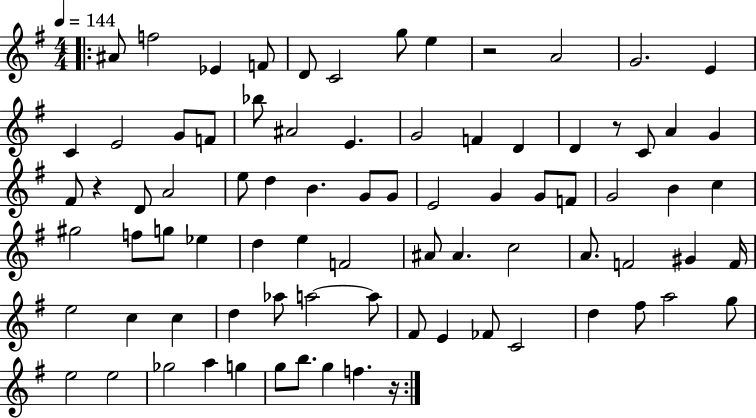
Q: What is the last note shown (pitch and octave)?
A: F5